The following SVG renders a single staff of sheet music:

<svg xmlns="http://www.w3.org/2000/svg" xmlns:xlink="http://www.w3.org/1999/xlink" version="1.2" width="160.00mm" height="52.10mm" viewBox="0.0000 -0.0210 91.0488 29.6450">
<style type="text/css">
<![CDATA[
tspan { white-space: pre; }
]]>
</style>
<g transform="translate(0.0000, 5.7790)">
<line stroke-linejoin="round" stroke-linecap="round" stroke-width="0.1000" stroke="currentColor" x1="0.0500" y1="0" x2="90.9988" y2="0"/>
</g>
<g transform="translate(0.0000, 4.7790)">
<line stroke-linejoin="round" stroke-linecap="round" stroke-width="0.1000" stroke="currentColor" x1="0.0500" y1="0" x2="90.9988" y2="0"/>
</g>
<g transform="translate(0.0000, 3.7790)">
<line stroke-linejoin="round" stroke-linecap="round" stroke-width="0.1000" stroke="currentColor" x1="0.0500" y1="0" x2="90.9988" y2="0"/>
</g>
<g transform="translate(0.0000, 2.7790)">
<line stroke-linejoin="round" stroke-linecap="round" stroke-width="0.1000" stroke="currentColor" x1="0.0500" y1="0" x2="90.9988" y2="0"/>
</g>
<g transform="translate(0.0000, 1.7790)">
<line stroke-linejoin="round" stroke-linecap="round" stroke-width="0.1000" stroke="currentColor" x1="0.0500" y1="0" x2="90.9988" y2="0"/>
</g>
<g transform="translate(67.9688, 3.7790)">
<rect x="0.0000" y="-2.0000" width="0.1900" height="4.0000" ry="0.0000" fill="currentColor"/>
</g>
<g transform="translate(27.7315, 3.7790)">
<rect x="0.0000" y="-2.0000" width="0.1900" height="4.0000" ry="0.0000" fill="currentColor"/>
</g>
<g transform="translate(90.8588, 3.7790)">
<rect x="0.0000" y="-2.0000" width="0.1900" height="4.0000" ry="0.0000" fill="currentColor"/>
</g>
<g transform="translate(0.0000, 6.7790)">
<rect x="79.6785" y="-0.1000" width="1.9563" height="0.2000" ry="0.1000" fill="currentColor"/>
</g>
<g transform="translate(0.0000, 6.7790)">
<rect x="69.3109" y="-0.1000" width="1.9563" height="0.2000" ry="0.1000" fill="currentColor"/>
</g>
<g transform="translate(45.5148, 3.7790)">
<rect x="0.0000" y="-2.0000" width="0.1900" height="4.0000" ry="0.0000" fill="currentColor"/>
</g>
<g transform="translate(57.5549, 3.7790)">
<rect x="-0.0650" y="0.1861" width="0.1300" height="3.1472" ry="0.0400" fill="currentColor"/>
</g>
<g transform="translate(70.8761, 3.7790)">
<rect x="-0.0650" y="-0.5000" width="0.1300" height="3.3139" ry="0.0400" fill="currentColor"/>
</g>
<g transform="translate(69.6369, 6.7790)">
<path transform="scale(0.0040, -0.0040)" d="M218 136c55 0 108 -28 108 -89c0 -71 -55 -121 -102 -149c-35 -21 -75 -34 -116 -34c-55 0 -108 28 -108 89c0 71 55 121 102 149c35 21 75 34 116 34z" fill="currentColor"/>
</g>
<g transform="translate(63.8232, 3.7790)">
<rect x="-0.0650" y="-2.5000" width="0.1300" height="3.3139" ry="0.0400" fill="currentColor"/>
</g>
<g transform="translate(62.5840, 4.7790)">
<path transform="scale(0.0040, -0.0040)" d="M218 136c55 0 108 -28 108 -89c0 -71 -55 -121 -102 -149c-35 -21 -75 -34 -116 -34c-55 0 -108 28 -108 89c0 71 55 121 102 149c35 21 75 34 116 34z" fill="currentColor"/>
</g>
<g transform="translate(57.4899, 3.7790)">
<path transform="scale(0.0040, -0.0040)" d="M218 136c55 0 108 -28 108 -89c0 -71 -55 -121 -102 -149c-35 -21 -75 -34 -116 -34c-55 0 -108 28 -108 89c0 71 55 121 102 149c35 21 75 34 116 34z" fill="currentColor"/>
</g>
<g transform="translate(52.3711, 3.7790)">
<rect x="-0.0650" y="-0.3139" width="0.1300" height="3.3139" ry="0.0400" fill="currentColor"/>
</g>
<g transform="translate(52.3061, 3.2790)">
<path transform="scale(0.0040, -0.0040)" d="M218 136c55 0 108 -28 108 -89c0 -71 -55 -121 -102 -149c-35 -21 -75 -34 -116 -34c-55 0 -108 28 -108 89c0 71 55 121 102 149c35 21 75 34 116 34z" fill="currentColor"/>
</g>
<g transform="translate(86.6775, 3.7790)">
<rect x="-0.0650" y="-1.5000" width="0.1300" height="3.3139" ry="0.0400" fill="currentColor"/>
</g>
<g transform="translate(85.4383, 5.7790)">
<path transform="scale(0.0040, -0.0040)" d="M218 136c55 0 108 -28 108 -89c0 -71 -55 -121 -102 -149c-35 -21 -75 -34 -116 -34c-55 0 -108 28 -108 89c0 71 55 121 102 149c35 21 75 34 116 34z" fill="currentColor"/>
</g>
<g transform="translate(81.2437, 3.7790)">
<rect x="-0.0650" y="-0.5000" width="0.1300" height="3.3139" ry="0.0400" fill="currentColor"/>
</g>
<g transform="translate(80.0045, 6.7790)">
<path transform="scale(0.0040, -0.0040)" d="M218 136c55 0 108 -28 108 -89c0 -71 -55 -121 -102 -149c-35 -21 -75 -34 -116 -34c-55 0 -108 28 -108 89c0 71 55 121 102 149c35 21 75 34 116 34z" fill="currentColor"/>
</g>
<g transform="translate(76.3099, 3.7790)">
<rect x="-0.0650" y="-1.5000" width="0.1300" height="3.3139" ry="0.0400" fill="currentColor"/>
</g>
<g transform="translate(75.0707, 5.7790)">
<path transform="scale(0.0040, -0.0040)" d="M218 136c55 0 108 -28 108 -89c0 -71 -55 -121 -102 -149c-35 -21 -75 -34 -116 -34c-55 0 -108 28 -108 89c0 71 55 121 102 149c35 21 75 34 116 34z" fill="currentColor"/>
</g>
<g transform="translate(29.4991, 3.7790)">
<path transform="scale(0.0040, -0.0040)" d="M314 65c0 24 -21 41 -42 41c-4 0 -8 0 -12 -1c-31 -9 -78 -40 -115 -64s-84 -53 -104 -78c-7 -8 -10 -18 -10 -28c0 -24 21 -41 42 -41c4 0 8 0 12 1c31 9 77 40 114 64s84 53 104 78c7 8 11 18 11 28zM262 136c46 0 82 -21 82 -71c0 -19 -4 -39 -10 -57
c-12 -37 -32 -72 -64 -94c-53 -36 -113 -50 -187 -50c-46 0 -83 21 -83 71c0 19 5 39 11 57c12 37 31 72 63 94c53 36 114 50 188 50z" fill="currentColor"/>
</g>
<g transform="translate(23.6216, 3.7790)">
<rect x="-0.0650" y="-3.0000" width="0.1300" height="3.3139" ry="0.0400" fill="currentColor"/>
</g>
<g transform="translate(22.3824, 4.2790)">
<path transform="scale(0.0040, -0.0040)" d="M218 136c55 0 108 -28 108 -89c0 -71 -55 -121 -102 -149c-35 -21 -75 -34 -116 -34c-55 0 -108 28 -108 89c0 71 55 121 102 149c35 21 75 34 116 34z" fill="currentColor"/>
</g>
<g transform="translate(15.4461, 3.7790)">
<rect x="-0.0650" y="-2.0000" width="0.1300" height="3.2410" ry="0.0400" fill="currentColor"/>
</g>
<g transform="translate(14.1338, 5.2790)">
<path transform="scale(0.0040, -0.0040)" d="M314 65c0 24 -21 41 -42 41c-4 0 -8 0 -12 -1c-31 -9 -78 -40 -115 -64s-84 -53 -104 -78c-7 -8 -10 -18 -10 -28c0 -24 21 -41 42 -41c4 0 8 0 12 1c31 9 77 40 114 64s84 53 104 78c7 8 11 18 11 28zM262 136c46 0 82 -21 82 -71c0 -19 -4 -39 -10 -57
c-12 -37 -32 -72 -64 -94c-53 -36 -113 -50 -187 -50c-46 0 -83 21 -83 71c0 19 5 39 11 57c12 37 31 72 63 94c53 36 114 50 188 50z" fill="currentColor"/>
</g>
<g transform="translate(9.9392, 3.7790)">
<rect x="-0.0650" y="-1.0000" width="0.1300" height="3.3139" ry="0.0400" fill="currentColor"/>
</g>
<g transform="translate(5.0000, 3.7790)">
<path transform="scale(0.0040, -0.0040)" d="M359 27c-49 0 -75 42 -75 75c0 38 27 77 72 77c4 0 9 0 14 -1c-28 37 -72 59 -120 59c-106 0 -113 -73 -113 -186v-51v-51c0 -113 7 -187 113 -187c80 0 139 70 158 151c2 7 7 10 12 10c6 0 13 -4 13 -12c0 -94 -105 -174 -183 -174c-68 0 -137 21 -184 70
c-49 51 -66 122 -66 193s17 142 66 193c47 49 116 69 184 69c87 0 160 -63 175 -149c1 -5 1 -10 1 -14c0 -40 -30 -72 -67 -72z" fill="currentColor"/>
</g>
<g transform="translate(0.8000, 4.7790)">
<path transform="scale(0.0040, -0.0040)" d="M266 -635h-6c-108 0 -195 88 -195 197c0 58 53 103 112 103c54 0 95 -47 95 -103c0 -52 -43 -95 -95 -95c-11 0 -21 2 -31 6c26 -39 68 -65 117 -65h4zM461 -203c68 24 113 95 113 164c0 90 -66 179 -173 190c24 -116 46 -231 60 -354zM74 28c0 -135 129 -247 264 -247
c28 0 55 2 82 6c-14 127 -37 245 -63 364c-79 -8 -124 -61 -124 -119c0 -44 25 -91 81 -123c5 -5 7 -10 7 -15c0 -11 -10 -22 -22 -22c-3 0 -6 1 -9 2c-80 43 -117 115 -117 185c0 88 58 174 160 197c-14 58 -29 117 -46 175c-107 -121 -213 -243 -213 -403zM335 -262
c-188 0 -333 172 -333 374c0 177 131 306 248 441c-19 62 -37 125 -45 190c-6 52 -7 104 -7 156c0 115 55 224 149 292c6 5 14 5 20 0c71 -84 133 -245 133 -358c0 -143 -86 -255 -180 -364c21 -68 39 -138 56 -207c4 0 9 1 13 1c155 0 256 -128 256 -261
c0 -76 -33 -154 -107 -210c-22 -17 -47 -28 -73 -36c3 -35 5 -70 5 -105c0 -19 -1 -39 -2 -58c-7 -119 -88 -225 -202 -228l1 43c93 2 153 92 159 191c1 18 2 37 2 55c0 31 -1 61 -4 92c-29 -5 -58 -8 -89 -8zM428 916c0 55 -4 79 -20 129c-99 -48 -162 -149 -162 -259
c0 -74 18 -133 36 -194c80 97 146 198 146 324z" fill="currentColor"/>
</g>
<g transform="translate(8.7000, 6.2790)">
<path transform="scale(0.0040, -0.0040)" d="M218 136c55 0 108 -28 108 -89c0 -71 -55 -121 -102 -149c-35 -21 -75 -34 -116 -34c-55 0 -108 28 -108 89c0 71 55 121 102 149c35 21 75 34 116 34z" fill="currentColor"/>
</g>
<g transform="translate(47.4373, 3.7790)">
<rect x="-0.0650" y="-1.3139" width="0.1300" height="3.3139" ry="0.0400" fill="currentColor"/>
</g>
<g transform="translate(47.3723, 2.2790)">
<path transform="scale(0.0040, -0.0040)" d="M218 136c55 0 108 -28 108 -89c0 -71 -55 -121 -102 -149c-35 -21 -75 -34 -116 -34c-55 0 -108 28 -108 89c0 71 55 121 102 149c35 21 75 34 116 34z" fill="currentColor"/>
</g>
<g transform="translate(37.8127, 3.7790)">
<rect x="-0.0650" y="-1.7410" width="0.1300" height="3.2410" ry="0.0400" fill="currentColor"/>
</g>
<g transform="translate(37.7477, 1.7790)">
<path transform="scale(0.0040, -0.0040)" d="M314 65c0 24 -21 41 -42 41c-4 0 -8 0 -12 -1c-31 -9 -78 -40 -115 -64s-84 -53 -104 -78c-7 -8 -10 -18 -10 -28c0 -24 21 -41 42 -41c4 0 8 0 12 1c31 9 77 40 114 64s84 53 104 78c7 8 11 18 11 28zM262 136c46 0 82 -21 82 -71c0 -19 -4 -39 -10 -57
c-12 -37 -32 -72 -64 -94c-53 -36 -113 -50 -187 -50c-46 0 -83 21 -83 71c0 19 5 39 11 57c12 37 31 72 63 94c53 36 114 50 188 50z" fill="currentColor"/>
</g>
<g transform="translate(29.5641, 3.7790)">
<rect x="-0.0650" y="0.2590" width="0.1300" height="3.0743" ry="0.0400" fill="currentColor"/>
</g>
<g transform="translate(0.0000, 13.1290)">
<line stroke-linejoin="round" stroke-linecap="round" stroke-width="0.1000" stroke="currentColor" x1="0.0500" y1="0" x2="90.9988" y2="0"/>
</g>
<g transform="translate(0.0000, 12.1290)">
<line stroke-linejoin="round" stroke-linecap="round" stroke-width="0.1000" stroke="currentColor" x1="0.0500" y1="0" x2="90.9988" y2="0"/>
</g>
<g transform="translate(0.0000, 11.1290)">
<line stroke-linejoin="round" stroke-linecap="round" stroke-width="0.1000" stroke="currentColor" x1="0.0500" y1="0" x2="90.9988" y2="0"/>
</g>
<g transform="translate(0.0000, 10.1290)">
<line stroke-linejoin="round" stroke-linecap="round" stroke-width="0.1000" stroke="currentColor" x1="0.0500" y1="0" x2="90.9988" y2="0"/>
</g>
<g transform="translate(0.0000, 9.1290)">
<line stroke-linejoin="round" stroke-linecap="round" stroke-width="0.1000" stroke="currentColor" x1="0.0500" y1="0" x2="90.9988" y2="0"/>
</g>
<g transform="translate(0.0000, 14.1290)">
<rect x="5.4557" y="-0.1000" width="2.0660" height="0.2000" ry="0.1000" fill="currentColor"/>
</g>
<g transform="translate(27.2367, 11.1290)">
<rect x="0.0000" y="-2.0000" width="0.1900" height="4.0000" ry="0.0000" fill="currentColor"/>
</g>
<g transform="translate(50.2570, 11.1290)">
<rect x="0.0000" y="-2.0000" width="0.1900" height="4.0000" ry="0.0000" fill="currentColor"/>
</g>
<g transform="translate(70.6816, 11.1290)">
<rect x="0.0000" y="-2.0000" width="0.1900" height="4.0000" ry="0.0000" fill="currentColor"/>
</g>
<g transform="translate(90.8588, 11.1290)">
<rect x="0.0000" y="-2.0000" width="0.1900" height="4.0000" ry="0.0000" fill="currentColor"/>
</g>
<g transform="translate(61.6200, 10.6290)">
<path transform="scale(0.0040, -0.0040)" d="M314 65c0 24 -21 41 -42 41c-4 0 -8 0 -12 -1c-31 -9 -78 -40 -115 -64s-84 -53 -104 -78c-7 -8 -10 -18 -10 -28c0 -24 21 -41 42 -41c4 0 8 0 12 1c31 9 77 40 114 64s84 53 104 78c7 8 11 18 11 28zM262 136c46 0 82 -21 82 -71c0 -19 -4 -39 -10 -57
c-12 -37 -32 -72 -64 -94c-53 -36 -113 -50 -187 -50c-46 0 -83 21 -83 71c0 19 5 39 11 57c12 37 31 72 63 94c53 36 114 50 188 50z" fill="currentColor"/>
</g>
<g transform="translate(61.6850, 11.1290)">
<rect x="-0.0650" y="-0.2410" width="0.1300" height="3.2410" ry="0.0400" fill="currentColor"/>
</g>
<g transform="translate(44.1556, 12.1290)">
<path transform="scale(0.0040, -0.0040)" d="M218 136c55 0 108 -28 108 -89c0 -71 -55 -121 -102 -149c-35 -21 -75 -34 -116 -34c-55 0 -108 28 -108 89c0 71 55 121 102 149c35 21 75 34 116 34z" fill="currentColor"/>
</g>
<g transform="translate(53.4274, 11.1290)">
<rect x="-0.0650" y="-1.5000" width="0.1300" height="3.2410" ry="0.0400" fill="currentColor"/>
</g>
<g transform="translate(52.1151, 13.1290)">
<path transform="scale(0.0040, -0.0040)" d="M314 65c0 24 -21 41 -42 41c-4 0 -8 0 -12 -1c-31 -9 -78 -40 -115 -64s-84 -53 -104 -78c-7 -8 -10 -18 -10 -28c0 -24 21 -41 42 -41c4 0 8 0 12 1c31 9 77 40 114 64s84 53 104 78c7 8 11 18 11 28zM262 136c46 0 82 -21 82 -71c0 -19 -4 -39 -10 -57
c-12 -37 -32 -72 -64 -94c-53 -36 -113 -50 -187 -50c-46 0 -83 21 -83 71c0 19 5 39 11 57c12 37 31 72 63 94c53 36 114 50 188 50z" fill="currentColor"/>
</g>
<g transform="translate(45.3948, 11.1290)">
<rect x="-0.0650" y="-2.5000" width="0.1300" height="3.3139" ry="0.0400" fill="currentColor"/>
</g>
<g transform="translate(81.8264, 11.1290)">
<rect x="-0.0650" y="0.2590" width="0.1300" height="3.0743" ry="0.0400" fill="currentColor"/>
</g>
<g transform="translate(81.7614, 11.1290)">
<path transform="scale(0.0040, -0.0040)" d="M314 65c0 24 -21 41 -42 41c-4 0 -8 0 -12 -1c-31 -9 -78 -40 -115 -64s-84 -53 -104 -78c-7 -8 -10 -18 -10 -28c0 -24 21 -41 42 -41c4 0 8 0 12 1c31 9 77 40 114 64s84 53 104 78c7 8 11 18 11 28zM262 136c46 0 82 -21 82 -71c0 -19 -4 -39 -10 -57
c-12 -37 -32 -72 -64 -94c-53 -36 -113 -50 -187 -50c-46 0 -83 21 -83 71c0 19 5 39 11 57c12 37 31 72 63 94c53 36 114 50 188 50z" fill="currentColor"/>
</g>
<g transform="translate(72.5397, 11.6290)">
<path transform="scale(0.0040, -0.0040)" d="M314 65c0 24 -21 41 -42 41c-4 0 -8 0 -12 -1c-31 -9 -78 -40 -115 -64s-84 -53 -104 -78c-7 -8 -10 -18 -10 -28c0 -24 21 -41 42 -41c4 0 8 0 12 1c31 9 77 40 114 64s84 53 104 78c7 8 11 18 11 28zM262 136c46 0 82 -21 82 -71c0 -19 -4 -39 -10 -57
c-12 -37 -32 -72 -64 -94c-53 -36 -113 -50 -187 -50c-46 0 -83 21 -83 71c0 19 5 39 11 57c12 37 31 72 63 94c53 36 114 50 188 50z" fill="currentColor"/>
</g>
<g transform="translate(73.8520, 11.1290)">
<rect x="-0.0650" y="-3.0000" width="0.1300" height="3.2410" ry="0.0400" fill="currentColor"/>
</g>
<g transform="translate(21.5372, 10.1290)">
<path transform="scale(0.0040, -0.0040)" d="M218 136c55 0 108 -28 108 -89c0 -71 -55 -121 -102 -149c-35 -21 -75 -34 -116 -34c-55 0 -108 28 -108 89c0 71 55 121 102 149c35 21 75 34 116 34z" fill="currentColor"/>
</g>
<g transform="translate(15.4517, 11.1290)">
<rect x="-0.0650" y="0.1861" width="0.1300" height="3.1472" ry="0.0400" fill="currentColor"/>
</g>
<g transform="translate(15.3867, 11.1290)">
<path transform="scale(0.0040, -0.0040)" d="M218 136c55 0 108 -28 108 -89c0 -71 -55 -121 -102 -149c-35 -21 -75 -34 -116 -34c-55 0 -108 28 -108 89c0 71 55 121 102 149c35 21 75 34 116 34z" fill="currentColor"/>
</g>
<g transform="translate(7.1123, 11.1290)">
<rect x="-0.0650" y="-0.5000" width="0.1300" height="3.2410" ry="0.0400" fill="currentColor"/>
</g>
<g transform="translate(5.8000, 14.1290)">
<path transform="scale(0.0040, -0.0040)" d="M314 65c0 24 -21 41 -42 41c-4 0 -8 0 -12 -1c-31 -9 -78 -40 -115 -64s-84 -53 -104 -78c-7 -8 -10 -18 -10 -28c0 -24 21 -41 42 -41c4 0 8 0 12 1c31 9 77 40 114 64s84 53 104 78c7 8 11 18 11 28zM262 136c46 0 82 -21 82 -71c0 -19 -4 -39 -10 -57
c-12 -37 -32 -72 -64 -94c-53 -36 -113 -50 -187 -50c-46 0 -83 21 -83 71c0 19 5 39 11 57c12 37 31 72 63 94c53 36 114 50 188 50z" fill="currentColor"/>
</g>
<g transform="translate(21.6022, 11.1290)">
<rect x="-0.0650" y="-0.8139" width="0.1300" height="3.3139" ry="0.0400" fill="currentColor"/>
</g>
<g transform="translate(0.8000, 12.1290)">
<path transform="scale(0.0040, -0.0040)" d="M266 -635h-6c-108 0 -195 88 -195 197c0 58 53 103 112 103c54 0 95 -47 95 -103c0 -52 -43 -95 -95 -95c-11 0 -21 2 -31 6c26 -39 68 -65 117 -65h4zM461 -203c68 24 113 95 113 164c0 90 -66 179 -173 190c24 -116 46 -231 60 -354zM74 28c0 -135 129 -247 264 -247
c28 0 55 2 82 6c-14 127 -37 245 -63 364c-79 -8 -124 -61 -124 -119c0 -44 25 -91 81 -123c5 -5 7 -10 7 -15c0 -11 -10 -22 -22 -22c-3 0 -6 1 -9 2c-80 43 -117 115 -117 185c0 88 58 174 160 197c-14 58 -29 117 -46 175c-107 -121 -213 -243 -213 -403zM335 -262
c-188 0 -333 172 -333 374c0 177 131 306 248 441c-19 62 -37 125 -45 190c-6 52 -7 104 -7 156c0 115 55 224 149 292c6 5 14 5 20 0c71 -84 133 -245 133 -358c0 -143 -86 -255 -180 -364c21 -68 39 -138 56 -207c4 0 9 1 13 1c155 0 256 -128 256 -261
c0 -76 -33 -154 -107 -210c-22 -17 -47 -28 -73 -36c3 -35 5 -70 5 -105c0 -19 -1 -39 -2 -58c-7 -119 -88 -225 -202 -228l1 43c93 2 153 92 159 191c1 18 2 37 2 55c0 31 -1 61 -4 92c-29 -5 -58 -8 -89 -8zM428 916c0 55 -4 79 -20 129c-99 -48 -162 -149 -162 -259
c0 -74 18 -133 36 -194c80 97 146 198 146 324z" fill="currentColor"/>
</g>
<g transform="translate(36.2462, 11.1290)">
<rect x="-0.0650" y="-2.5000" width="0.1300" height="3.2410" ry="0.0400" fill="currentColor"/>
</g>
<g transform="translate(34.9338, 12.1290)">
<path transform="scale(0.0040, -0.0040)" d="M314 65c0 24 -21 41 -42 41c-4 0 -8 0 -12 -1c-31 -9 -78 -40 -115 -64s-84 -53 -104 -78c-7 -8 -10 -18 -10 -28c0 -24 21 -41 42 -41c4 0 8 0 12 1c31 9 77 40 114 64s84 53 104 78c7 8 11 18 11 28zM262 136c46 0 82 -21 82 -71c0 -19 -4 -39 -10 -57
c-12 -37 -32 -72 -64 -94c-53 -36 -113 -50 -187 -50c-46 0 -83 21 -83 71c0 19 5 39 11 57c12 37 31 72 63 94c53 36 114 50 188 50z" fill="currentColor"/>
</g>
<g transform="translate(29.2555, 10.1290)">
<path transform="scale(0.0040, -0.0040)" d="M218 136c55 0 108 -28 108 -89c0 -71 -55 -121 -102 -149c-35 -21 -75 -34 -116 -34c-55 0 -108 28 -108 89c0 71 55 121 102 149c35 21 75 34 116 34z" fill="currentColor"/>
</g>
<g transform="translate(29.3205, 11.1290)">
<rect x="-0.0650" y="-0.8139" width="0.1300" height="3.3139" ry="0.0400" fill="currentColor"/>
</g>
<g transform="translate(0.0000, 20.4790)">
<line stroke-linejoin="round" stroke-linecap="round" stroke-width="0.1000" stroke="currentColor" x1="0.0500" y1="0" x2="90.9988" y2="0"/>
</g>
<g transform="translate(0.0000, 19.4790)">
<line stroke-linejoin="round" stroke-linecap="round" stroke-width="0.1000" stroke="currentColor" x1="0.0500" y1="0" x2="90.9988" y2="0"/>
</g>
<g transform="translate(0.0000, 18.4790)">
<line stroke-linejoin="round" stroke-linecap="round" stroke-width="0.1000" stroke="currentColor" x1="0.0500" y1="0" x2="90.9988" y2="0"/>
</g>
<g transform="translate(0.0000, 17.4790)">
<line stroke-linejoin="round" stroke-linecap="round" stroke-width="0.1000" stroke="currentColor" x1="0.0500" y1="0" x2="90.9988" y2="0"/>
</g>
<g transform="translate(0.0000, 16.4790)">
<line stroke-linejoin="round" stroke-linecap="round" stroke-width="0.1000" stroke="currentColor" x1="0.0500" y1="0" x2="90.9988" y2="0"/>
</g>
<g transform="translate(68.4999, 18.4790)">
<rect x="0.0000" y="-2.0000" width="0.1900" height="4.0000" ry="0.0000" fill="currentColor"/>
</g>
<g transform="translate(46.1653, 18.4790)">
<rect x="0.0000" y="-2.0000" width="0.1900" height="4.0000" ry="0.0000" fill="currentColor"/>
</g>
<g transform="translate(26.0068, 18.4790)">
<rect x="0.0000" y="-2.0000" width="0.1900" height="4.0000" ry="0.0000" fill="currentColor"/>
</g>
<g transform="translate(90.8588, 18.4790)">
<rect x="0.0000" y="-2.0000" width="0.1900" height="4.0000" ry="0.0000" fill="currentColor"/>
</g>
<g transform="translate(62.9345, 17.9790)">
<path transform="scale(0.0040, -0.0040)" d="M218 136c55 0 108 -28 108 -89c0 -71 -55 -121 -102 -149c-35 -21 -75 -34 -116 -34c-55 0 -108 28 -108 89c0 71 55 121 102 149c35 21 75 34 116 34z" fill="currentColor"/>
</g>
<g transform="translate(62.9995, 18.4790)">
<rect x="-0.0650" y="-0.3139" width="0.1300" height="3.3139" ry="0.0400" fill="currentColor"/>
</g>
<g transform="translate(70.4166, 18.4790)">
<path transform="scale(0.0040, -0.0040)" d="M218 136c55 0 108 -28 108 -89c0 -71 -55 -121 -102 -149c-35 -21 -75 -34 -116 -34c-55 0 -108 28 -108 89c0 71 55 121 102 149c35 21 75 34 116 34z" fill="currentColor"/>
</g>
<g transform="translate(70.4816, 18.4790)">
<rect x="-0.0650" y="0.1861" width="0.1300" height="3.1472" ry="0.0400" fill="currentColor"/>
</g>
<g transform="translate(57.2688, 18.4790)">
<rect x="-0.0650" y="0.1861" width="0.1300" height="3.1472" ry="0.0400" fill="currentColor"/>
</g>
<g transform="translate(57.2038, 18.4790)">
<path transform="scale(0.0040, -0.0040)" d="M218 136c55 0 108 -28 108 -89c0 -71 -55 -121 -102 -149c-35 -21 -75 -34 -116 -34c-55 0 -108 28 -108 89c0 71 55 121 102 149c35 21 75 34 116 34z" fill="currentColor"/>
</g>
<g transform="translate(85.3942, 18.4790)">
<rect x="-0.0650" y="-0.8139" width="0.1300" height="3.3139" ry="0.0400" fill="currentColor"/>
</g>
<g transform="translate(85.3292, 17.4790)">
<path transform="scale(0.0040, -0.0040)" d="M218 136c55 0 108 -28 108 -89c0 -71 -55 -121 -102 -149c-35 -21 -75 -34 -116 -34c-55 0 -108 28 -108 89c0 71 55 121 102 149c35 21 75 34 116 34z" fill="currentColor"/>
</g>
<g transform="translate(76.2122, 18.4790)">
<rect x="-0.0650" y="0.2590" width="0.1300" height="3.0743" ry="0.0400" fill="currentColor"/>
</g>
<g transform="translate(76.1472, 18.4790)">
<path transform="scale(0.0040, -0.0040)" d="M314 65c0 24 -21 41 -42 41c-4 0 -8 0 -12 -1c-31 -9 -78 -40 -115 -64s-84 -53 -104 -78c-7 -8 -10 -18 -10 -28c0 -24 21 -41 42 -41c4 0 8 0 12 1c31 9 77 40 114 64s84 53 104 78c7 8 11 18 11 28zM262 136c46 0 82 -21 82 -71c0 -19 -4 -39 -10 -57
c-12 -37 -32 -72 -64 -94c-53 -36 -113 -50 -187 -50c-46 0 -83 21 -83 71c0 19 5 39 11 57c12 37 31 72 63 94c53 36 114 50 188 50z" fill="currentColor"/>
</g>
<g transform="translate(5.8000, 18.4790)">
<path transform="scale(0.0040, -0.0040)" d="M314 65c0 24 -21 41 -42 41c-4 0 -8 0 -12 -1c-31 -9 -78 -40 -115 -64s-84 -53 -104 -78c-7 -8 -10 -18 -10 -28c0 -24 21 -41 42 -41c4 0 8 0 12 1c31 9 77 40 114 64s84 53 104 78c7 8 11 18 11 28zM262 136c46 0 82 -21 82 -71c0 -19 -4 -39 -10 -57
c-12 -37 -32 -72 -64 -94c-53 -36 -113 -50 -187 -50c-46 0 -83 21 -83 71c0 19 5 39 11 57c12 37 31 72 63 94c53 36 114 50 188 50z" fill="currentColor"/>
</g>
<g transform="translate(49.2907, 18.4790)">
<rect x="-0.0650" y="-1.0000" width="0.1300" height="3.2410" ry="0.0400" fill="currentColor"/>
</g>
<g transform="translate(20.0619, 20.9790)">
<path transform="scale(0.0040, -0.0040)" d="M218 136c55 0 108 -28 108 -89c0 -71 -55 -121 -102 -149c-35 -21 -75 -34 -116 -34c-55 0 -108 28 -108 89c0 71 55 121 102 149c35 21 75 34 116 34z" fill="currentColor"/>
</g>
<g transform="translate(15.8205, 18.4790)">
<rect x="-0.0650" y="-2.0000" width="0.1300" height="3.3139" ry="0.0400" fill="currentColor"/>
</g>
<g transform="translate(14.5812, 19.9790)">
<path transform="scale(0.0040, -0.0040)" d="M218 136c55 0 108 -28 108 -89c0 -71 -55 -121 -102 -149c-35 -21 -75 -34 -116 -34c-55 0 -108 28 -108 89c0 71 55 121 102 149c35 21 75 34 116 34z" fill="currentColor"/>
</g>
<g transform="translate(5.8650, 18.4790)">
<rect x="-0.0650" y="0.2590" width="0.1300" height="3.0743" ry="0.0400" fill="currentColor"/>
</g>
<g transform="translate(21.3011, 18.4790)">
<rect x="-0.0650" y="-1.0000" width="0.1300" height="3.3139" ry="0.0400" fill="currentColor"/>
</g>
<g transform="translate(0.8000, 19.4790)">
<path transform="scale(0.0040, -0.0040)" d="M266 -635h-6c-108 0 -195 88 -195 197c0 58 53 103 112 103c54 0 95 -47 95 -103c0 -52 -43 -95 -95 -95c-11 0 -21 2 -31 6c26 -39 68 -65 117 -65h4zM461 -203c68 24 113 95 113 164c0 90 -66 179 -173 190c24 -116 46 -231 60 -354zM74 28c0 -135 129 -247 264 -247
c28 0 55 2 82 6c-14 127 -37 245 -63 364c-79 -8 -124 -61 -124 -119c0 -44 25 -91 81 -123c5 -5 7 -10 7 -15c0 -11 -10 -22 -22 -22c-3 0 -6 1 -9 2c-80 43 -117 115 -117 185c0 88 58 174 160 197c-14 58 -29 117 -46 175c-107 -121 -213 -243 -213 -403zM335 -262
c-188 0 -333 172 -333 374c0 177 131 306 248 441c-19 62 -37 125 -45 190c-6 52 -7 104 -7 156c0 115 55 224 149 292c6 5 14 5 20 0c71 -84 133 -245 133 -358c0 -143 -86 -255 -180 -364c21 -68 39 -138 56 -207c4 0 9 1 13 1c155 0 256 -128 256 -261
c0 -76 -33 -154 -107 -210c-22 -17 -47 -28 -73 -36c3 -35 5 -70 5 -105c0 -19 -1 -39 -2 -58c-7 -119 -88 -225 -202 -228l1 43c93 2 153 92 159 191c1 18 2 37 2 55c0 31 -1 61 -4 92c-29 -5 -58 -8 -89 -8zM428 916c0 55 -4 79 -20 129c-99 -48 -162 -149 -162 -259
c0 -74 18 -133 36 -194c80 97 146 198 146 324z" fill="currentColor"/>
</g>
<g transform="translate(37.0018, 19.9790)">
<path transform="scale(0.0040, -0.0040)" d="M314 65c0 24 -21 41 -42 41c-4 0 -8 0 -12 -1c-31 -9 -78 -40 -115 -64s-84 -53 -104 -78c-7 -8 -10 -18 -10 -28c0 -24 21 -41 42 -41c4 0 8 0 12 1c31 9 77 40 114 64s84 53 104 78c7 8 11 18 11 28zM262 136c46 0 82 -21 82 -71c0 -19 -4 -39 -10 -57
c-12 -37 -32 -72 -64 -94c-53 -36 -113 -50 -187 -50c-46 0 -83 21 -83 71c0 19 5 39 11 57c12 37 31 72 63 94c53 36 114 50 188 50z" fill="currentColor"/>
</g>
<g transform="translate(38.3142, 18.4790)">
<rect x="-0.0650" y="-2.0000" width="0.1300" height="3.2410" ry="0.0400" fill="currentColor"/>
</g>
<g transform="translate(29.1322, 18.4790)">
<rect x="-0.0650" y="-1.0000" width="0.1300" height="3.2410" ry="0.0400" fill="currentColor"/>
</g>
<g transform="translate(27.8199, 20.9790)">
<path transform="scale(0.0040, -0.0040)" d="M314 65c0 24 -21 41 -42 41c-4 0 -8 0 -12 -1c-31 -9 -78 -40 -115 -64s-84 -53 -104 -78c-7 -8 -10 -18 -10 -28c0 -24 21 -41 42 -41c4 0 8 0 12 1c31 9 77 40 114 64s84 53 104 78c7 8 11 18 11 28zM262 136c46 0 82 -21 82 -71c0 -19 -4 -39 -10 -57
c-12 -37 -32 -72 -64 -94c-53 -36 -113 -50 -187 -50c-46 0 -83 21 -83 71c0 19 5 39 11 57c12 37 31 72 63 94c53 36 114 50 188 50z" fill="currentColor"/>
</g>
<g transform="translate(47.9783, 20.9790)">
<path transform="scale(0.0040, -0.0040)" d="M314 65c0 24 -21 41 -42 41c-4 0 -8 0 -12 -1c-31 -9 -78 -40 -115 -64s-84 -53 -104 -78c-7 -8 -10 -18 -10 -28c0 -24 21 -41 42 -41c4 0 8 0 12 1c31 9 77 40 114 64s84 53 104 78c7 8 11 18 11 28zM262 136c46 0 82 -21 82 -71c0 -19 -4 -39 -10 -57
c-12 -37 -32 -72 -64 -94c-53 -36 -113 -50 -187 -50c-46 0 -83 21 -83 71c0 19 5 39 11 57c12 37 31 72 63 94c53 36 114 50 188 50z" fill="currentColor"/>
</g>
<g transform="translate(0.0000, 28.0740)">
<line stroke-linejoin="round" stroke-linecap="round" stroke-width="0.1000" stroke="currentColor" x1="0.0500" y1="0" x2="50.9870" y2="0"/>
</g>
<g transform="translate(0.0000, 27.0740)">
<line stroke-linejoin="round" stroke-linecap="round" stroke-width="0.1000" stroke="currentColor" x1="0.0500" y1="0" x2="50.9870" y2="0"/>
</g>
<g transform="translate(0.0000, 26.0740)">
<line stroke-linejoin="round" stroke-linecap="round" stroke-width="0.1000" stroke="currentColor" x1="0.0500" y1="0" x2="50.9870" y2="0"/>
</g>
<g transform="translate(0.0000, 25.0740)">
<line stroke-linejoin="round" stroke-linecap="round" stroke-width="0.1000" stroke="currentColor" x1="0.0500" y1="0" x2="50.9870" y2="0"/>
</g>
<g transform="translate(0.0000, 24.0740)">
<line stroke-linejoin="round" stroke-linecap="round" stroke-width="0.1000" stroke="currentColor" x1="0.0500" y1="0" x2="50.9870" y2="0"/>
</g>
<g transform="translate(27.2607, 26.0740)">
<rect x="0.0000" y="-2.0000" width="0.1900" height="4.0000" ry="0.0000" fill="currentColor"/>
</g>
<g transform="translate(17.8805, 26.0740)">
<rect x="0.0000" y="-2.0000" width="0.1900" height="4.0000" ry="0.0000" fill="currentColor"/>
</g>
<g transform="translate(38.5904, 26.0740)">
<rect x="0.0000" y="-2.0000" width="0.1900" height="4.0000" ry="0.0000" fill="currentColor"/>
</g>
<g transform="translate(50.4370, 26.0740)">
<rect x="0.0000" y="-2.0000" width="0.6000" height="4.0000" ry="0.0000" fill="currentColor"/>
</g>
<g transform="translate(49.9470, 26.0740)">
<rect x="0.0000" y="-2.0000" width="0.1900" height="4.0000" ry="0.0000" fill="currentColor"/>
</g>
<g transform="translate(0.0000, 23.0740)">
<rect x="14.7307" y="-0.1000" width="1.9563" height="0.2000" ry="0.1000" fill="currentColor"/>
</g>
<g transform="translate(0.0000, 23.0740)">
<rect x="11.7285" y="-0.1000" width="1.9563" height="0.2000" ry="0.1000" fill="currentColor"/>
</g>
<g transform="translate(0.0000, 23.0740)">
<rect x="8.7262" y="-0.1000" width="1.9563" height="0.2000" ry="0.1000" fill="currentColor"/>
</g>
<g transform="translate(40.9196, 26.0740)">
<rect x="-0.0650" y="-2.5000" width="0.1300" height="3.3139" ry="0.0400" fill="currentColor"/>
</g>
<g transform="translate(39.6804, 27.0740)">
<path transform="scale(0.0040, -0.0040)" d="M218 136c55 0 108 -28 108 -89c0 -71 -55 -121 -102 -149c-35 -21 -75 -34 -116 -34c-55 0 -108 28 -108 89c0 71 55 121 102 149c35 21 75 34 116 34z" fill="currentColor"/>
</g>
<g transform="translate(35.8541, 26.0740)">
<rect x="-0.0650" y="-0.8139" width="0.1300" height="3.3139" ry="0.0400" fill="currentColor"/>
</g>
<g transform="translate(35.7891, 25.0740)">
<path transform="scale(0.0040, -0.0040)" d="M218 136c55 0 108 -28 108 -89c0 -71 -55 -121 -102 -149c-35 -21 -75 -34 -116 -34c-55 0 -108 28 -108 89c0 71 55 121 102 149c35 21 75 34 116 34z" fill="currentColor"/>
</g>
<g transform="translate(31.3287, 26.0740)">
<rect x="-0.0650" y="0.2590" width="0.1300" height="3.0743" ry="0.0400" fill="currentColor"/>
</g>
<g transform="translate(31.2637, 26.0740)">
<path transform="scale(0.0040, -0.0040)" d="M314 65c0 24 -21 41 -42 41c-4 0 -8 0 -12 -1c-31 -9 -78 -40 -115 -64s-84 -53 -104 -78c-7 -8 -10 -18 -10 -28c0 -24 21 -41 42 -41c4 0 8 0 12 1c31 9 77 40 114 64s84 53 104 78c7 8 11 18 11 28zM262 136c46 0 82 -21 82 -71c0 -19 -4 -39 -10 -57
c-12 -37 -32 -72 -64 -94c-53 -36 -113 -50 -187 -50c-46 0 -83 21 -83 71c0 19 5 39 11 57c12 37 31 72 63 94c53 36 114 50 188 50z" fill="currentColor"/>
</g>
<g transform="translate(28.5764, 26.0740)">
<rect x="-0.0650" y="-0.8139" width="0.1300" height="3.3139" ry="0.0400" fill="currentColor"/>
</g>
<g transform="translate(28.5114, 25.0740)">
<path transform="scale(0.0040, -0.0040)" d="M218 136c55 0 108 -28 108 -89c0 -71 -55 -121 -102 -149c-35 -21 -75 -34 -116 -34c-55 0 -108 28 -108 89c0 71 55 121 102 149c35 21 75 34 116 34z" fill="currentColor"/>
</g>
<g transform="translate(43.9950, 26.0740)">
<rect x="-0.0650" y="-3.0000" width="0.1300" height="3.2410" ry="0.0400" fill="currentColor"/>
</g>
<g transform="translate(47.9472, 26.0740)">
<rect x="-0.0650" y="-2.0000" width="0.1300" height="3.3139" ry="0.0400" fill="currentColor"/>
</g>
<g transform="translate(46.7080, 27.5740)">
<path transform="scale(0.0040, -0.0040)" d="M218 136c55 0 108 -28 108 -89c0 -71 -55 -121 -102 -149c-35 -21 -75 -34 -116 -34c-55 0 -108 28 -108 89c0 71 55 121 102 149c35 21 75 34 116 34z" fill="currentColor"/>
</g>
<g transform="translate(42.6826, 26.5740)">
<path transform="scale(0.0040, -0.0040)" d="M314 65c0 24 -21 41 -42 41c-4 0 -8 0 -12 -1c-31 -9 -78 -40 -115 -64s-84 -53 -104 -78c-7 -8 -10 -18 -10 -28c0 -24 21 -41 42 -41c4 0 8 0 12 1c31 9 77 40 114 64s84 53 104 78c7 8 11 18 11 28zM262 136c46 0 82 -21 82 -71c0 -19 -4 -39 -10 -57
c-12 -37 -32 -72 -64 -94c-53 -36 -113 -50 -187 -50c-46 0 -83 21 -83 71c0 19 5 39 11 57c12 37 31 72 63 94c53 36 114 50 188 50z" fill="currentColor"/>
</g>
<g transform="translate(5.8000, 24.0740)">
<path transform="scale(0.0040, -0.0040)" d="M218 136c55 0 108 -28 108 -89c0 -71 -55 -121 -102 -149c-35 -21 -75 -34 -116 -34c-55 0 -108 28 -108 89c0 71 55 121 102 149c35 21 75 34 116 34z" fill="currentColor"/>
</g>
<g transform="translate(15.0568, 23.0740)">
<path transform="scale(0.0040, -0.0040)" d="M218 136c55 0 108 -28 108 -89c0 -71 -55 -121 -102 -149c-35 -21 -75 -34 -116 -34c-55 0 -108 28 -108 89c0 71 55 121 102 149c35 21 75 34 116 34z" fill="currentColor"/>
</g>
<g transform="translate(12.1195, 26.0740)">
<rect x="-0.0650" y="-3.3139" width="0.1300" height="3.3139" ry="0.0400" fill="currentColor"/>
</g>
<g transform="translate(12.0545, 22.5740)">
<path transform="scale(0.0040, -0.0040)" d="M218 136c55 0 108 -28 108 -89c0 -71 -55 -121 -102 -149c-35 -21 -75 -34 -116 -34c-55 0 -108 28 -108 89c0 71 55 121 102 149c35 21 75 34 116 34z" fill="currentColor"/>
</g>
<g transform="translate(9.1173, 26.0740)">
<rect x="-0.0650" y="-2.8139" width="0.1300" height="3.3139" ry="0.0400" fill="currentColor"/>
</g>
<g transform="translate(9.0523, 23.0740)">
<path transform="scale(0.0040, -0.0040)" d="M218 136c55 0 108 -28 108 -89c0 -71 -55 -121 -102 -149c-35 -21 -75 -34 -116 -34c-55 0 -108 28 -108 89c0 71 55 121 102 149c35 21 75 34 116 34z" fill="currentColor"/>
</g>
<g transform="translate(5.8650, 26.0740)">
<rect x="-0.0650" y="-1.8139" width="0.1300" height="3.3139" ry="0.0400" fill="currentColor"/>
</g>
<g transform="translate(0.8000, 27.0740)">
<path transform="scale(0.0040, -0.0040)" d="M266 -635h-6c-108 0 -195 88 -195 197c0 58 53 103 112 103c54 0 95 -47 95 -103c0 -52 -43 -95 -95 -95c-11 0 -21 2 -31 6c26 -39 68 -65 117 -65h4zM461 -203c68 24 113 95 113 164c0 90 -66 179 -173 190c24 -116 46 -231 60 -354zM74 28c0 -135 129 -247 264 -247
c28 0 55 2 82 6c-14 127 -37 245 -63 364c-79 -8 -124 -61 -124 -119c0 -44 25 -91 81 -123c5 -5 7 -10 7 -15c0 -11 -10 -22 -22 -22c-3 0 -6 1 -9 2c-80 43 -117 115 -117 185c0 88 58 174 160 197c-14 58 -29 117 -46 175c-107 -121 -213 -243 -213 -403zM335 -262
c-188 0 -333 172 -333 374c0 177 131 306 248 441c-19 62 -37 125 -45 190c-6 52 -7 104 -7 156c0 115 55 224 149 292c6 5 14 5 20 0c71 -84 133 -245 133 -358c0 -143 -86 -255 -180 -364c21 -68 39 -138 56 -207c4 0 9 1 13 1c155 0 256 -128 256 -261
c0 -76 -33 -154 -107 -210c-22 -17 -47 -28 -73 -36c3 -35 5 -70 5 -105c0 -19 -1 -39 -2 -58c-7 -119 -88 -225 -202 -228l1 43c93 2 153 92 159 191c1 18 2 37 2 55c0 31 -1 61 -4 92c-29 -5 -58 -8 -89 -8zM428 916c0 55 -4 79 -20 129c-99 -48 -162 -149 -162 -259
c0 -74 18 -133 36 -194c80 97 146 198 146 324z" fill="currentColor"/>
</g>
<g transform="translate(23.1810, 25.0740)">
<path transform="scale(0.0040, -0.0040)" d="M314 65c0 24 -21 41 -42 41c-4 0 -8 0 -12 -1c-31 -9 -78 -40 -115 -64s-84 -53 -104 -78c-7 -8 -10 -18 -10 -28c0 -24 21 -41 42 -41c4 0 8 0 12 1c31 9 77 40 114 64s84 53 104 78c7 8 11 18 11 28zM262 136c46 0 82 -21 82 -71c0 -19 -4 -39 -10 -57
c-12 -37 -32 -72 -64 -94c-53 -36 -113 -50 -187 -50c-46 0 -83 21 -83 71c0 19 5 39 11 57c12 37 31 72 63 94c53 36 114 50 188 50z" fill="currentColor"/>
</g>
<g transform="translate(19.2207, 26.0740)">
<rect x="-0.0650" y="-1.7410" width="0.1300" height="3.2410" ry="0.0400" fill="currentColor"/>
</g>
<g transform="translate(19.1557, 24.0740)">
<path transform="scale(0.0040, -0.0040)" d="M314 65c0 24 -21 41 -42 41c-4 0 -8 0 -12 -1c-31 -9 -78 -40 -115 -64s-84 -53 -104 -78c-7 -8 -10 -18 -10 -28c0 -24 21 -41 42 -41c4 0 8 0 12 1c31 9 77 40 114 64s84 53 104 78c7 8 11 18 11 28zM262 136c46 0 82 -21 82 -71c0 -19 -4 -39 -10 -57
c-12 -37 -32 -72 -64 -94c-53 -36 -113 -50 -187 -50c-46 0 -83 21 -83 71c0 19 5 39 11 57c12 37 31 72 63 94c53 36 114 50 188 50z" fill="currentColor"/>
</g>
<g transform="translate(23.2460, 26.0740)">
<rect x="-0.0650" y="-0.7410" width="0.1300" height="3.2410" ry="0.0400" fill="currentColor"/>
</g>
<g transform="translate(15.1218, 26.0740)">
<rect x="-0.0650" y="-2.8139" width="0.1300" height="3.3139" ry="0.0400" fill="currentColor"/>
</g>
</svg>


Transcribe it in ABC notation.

X:1
T:
M:C
L:1/8
K:C
D2 F4 A2 | B4 f4 | e2 c2 B2 G2 | C2 E2 C2 E2 |
C4 B2 d2 | d2 G4 G2 | E4 c4 | A4 B4 |
B4 F2 D2 | D4 F4 | D4 B2 c2 | B2 B4 d2 |
f2 a2 b2 a2 | f4 d4 | d2 B4 d2 | G2 A4 F2 |]